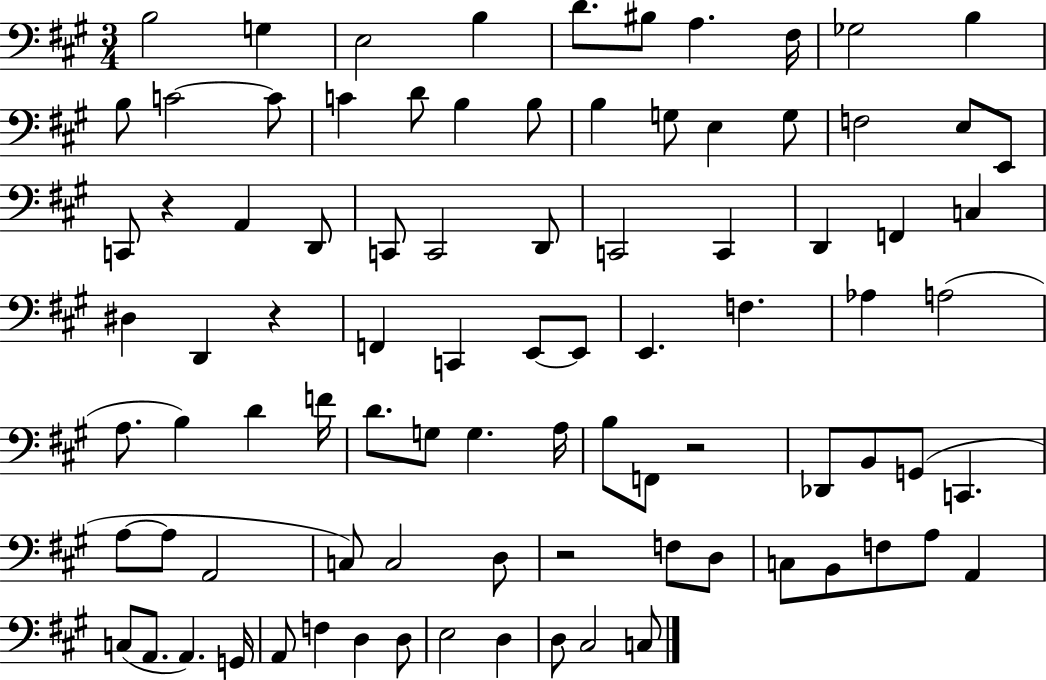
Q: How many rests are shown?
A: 4